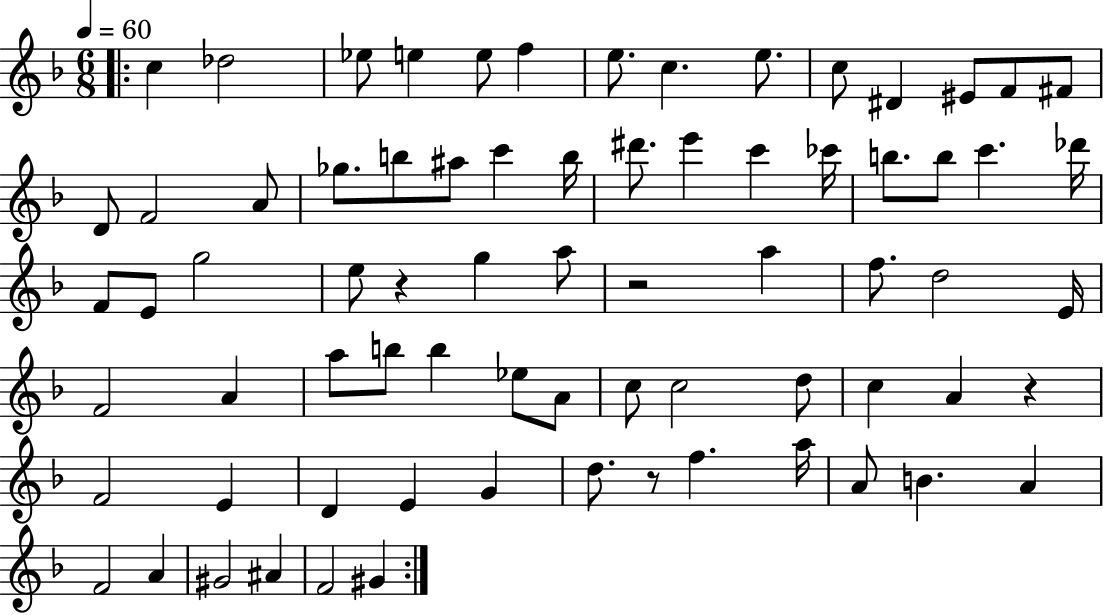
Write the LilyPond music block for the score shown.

{
  \clef treble
  \numericTimeSignature
  \time 6/8
  \key f \major
  \tempo 4 = 60
  \repeat volta 2 { \bar ".|:" c''4 des''2 | ees''8 e''4 e''8 f''4 | e''8. c''4. e''8. | c''8 dis'4 eis'8 f'8 fis'8 | \break d'8 f'2 a'8 | ges''8. b''8 ais''8 c'''4 b''16 | dis'''8. e'''4 c'''4 ces'''16 | b''8. b''8 c'''4. des'''16 | \break f'8 e'8 g''2 | e''8 r4 g''4 a''8 | r2 a''4 | f''8. d''2 e'16 | \break f'2 a'4 | a''8 b''8 b''4 ees''8 a'8 | c''8 c''2 d''8 | c''4 a'4 r4 | \break f'2 e'4 | d'4 e'4 g'4 | d''8. r8 f''4. a''16 | a'8 b'4. a'4 | \break f'2 a'4 | gis'2 ais'4 | f'2 gis'4 | }
}